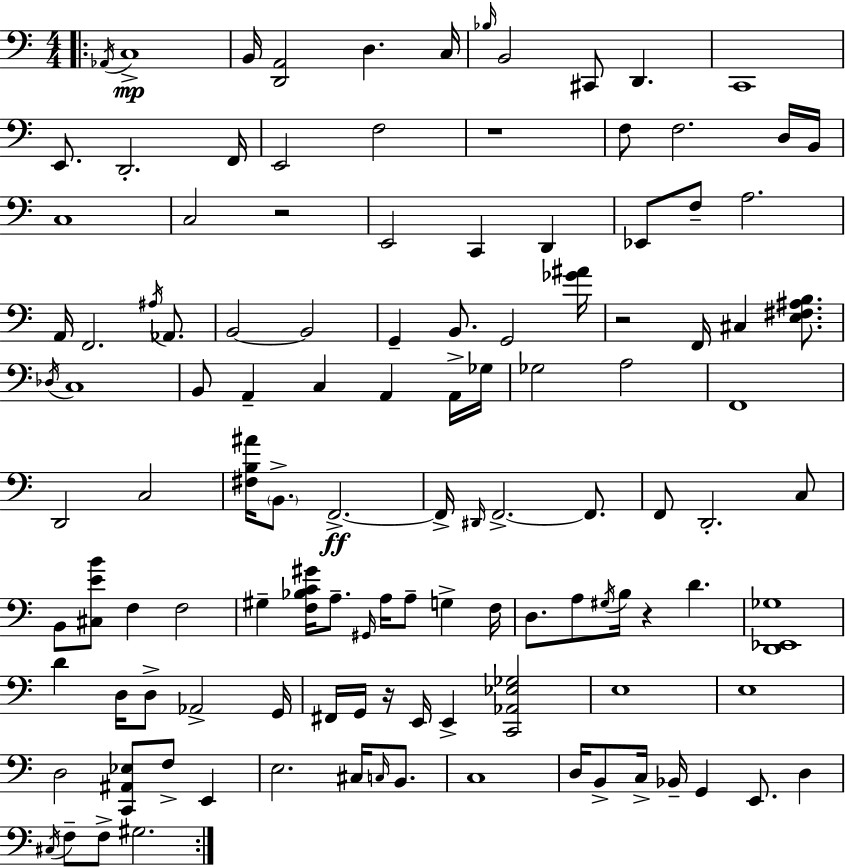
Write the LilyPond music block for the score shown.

{
  \clef bass
  \numericTimeSignature
  \time 4/4
  \key a \minor
  \repeat volta 2 { \bar ".|:" \acciaccatura { aes,16 }\mp c1-> | b,16 <d, a,>2 d4. c16 | \grace { bes16 } b,2 cis,8 d,4. | c,1 | \break e,8. d,2.-. f,16 | e,2 f2 | r1 | f8 f2. d16 b,16 | \break c1 | c2 r2 | e,2 c,4 d,4 | ees,8 f8-- a2. | \break a,16 f,2. \acciaccatura { ais16 } aes,8. | b,2~ b,2 | g,4-- b,8. g,2 <ges' ais'>16 | r2 f,16 cis4 <e fis ais b>8. | \break \acciaccatura { des16 } c1 | b,8 a,4-- c4 a,4 a,16-> ges16 | ges2 a2 | f,1 | \break d,2 c2 | <fis b ais'>16 \parenthesize b,8.-> f,2.->~\ff | f,16-> \grace { dis,16 } f,2.->~ f,8. | f,8 d,2.-. c8 | \break b,8 <cis e' b'>8 f4 f2 | gis4-- <f bes c' gis'>16 a8.-- \grace { gis,16 } a16 a8-- g4-> f16 | d8. a8 \acciaccatura { gis16 } b16 r4 d'4. | <d, ees, ges>1 | \break d'4 d16 d8-> aes,2-> g,16 | fis,16 g,16 r16 e,16 e,4-> <c, aes, ees ges>2 | e1 | e1 | \break d2 <c, ais, ees>8 f8-> e,4 | e2. cis16 \grace { c16 } b,8. | c1 | d16 b,8-> c16-> bes,16-- g,4 e,8. d4 | \break \acciaccatura { cis16 } f8-- f8-> gis2. | }
}